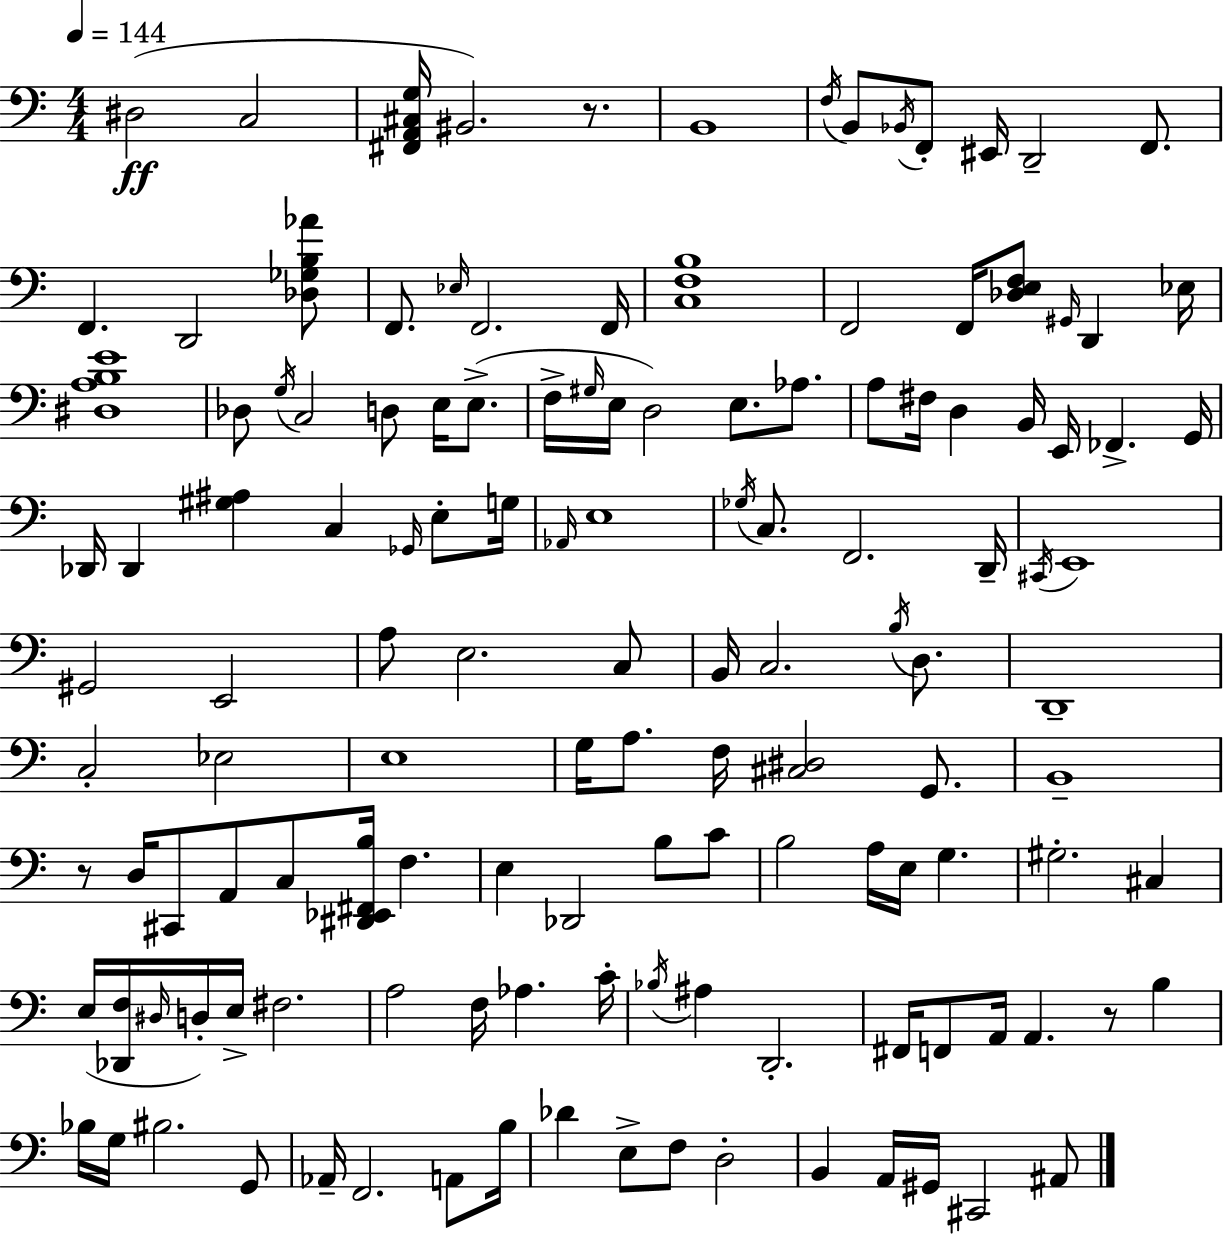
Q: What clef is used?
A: bass